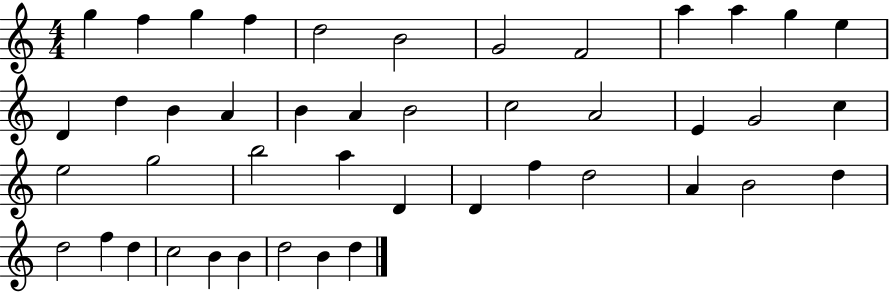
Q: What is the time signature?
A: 4/4